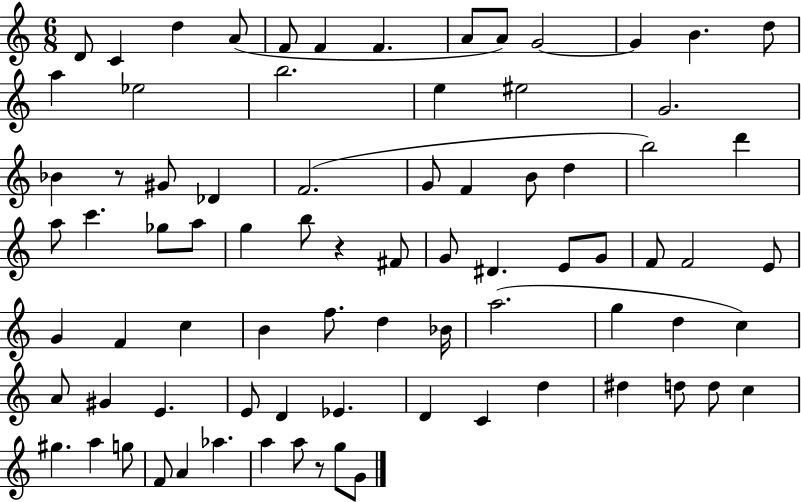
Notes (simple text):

D4/e C4/q D5/q A4/e F4/e F4/q F4/q. A4/e A4/e G4/h G4/q B4/q. D5/e A5/q Eb5/h B5/h. E5/q E#5/h G4/h. Bb4/q R/e G#4/e Db4/q F4/h. G4/e F4/q B4/e D5/q B5/h D6/q A5/e C6/q. Gb5/e A5/e G5/q B5/e R/q F#4/e G4/e D#4/q. E4/e G4/e F4/e F4/h E4/e G4/q F4/q C5/q B4/q F5/e. D5/q Bb4/s A5/h. G5/q D5/q C5/q A4/e G#4/q E4/q. E4/e D4/q Eb4/q. D4/q C4/q D5/q D#5/q D5/e D5/e C5/q G#5/q. A5/q G5/e F4/e A4/q Ab5/q. A5/q A5/e R/e G5/e G4/e